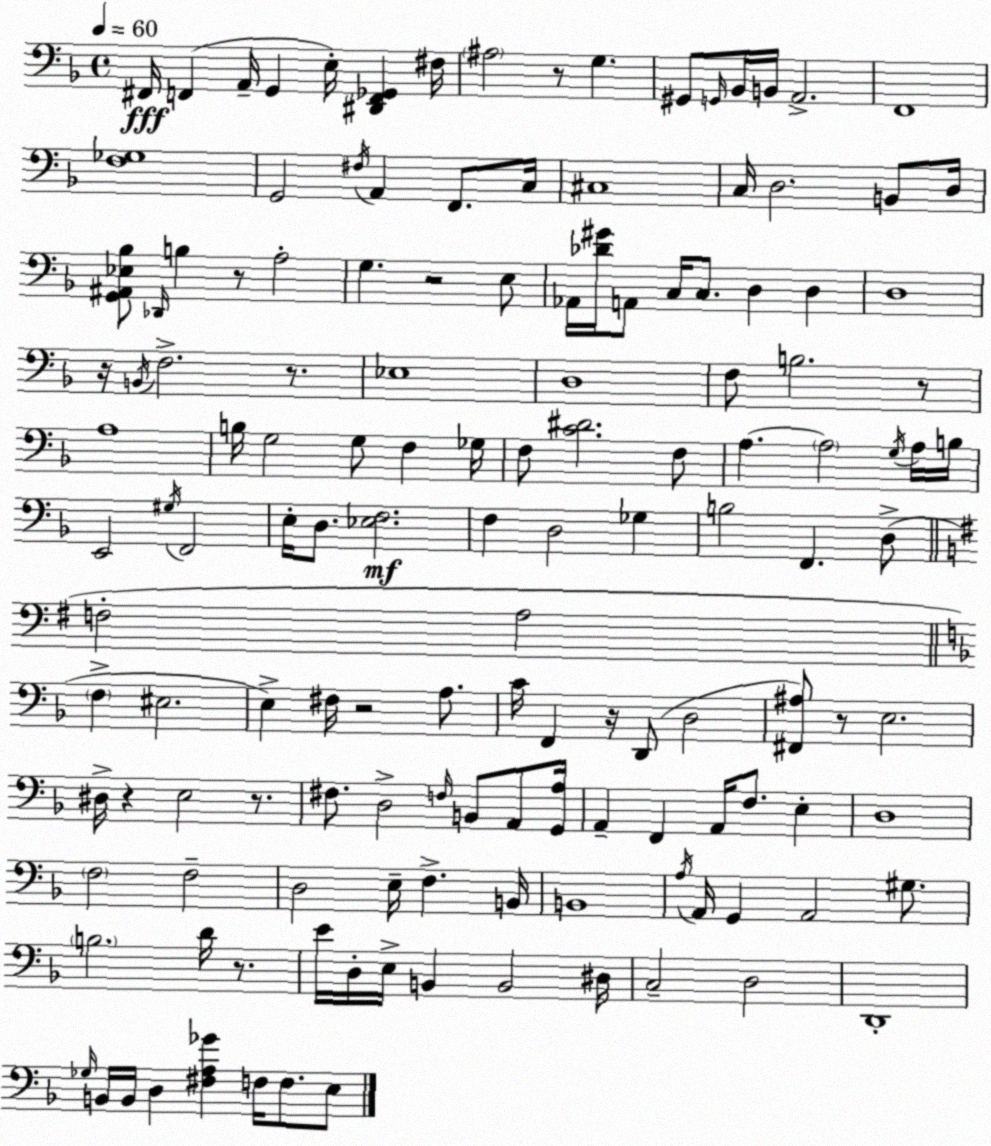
X:1
T:
M:C
L:1/8
Q:1/4=60
K:F clef=bass
!fff!^F,,/2 (=F,,2 !tenuto!A,,/2 G,,2 .E,/2) [^D,,=F,,_G,,]2 ^F,/2 | ^A,4 z G,3 | ^G,, {=G,,/2} B,,/2 =B,,/2 !accent!A,,6 | F,,8 |
[F,_G,]8 | G,,4 {/^F,/2} A,,2 =F,,3/2 C,/2 | ^C,8 | C,/2 D,6 =B,, D,/2 |
[G,,^A,,_E,B,] {_D,,/2} =B,2 z .=A,4 | G,3 z4 E, | _A,,/2 [_D^G]/2 =A,, C,/2 C,3/2 =D,2 =D,2 | D,8 |
z/2 {/=B,,/2} !accent!F,6 z3/2 | _E,8 | D,8 | F, =B,6 z |
A,8 | =B,/2 G,4 G, F,2 _G,/2 | F, [C^D]6 F, | A,3- A,4 {/G,/2} A,/2 =B,/2 |
E,,4 {/^G,/2} F,,4 | .E,/2 D,3/2 !mf![_E,F,]6 | F,2 D,4 _G,2 | =B,4 F,,3 (!accent!D, ||
K:G clef=bass
.=F,4 A,4 ||
K:F clef=bass
!accent!F,2 ^E,6 | !accent!E,2) ^F,/2 z4 A,3/2 | C/2 F,,2 z/2 (D,, D,4 | [^F,,^A,]) z E,6 |
!accent!^D,/2 z2 E,4 z3/2 | ^F,3/2 !accent!D,4 {=F,/2} =B,, A,, [G,,A,]/2 | !tenuto!A,,2 F,,2 A,,/2 F,3/2 .E,2 | D,8 |
F,4 !tenuto!F,4 | D,4 !tenuto!E,/2 !accent!F,3 =B,,/2 | =B,,8 | {/A,/2} A,,/2 G,,2 A,,4 ^G,3/2 |
=B,6 D/2 z3/2 | E/2 .D,/2 !accent!E,/2 =B,,2 =B,,4 ^D,/2 | !tenuto!C,4 D,4 | .D,,8 |
{_G,/2} =B,,/2 =B,,/2 D,2 [^F,A,_G]2 =F,/2 =F,3/2 E, |]